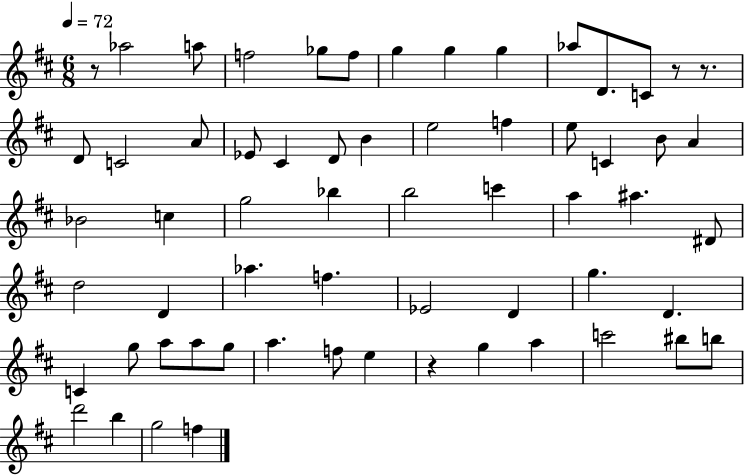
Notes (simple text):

R/e Ab5/h A5/e F5/h Gb5/e F5/e G5/q G5/q G5/q Ab5/e D4/e. C4/e R/e R/e. D4/e C4/h A4/e Eb4/e C#4/q D4/e B4/q E5/h F5/q E5/e C4/q B4/e A4/q Bb4/h C5/q G5/h Bb5/q B5/h C6/q A5/q A#5/q. D#4/e D5/h D4/q Ab5/q. F5/q. Eb4/h D4/q G5/q. D4/q. C4/q G5/e A5/e A5/e G5/e A5/q. F5/e E5/q R/q G5/q A5/q C6/h B#5/e B5/e D6/h B5/q G5/h F5/q